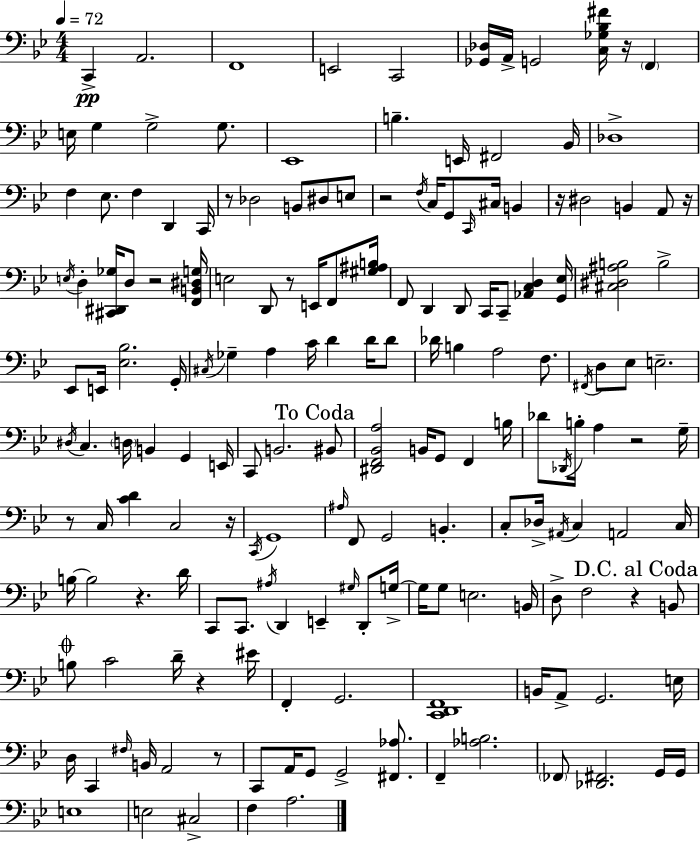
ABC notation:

X:1
T:
M:4/4
L:1/8
Q:1/4=72
K:Gm clef=bass
!pp!!accent!C,,2 A,,6 | F,,8 | =E,,4 C,,4 | [_G,,_D,]/2 !accent!A,,/2 =G,,4 [C,_G,B,^F]/2 z/2 =F,,2 |
=E,/2 G,2 !accent!G,4 G,3/2 | E,,8 | !tenuto!=B,3 =E,,/2 ^F,,4 _B,,/2 | !accent!_D,8 |
F,2 E,3/2 F,2 D,,2 C,,/2 | z _D,4 =B,, ^D, =E, | z4 {/F,/2} C,/2 G,, {C,,/2} ^C,/2 =B,,2 | z/2 ^D,4 =B,,2 A,, z/2 |
{/=E,/2} .D,2 [^C,,^D,,_G,]/2 =D, z4 [F,,=B,,^D,=G,]/2 | =E,4 D,, z =E,,/2 F,, [^G,^A,=B,]/2 | F,, D,,2 D,, C,,/2 !tenuto!C,, [_A,,C,D,]2 [G,,E,]/2 | [^C,^D,^A,=B,]4 !accent!=B,4 |
E,, =E,,/2 [_E,B,]6 .G,,/2 | {/^C,/2} !tenuto!_G,2 A,2 =C/2 D2 D/2 D | _D/2 =B,2 A,4 F,3/2 | {/^F,,/2} D, E, !tenuto!=E,6 |
{/^D,/2} C,3 =D,/2 =B,,2 G,,2 =E,,/2 | C,, =B,,6 ^B,, "^To Coda"| [^D,,F,,B,,A,]4 =B,,/2 G,, F,,2 =B,/2 | _D {/_D,,/2} .=B,/2 A,2 z4 !tenuto!G,/2 |
z C,/2 [CD]2 C,4 z/2 | {/C,,/2} G,,8 | {^A,/2} F,, G,,4 .=B,,3 | .C, !accent!_D,/2 {/^A,,/2} C,2 =A,,4 C,/2 |
=B,/2- =B,4 z3 D/2 | C,, C,,3/2 {/^A,/2} D,,2 !tenuto!=E,,2 {^G,/2} .D,, !accent!=G,/2- | G,/2 G, =E,6 =B,,/2 | !accent!D, F,4 z2 =B,, "^D.C. al Coda"|
!coda!=B, C4 !tenuto!D/2 z2 ^E/2 | .F,,2 G,,6 | [C,,D,,F,,]8 | =B,,/2 !accent!A,, G,,6 =E,/2 |
D,/2 C,,2 {^F,/2} =B,,/2 A,,4 z | C,, A,,/2 G,, !accent!G,,4 [^F,,_A,]3/2 | !tenuto!F,,2 [_A,=B,]6 | _F,, [_D,,^F,,]6 G,,/2 G,,/2 |
=E,8 | =E,4 !accent!^C,4 | F,2 A,6 |]